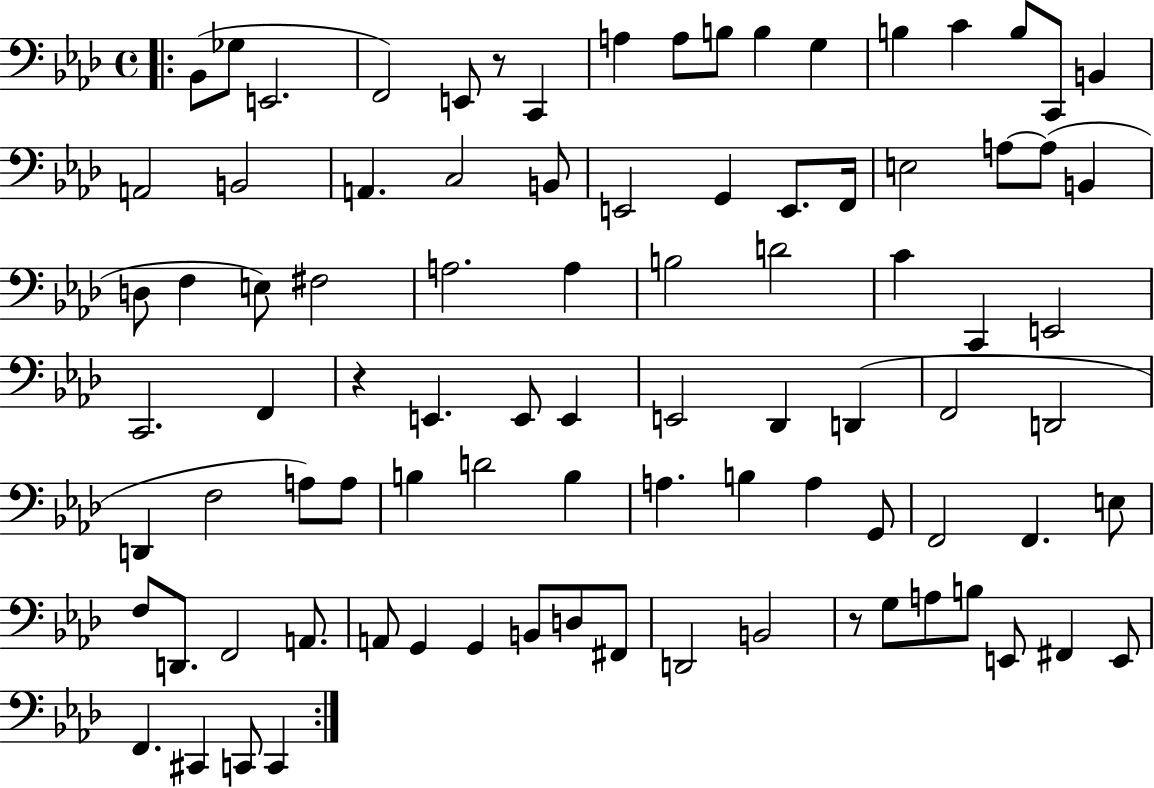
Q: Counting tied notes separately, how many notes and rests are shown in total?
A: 89